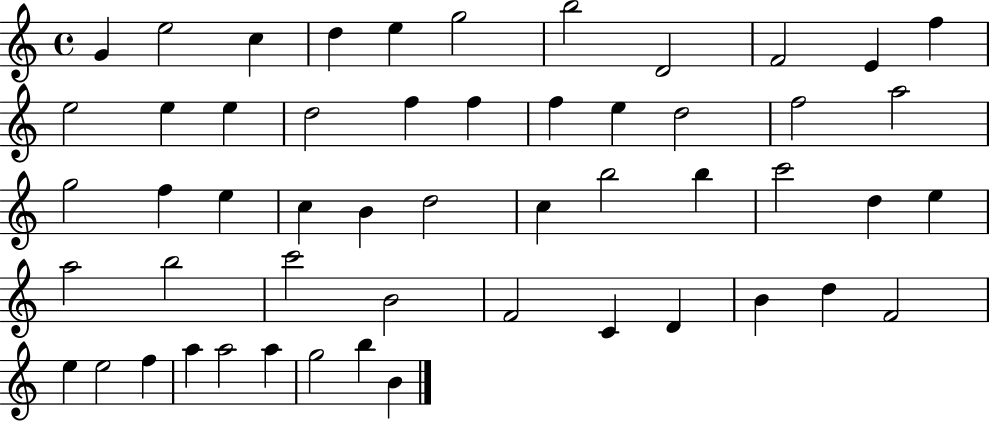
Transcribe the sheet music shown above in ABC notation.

X:1
T:
M:C
L:1/8
K:C
G2 e4 c2 | d2 e2 g4 | b4 D4 | F4 E2 f2 |
e4 e2 e2 | d4 f2 f2 | f2 e2 d4 | f4 a4 |
g4 f2 e2 | c2 B2 d4 | c2 b4 b2 | c'4 d2 e2 |
a4 b4 | c'4 B4 | F4 C2 D2 | B2 d2 F4 |
e2 e4 f2 | a2 a4 a2 | g4 b2 B2 |]